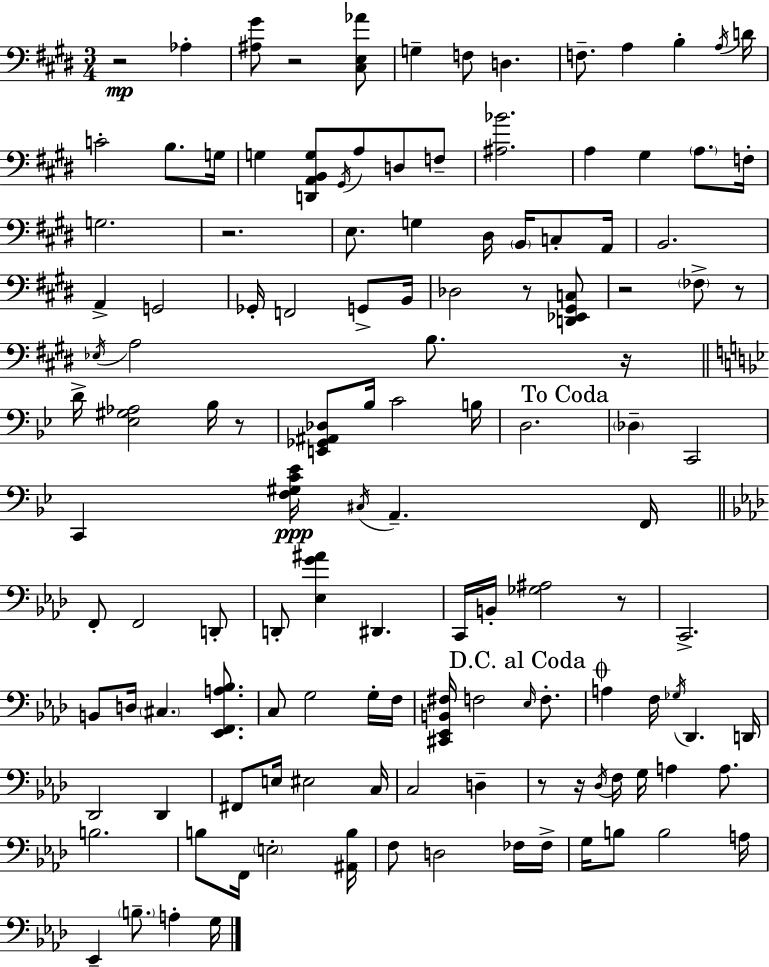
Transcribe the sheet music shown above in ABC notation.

X:1
T:
M:3/4
L:1/8
K:E clef=bass
!mp!z4 ._A,2 | [^A,G] z4 [C,E,_A] | !tenuto!=G,2 =F, =D,3 | !tenuto!=F,3/2 A,2 .B,2 {/A,/2} =D/2 |
.=C4 B,3/2 =G,/2 | =G,2 [=D,,A,,B,,=G,] {/^G,,/2} A, =D, !tenuto!=F, | [^A,_B]6 | A,2 G,2 A,3/2 .=F,/2 |
=G,6 | z6 | E,3/2 =G,2 D,/2 B,,/2 .=C, A,,/2 | B,,6 |
!accent!A,,2 =G,,4 | ._G,,/2 =F,,4 !accent!=G,, B,,/2 | _D,4 z [=D,,_E,,G,,=C,] | z4 !accent!_F, z |
{/_E,/2} A,4 B,3/2 z/2 ||
K:Bb clef=bass
!accent!D/2 [E,^G,_A,]4 B,/2 z | [=E,,_G,,^A,,_D,] B,/2 C4 =B,/2 | D,6 "^To Coda"| !tenuto!_D,2 C,,4 |
C,,2 !ppp![F,^G,CE]/2 {/^C,/2} !tenuto!A,,3 F,,/2 ||
K:Fm clef=bass
.F,, F,,4 .=D,, | .=D,, [E,G^A]2 ^D,,3 | C,,/2 .=B,,/2 [_G,^A,]4 z | !accent!C,,6 |
=B,, =D,/2 ^C,3 [E,,F,,=A,_B,]3/2 | C, G,4 .G,/2 F,/2 | [^C,,E,,=B,,^F,]/2 =F,4 {E,/2} .=F,3/2 "^D.C. al Coda"| !coda!=A,2 F,/2 {/_G,/2} D,,3 =D,,/2 |
D,,4 D,,2 | ^F,, =E,/2 ^E,4 C,/2 | C,4 !tenuto!=D,2 | z z/2 {/D,/2} F,/2 G,/2 =A,2 =A,3/2 |
=B,6 | =B, F,,/2 .=E,4 [^A,,=B,]/2 | F, =D,4 _F,/2 !accent!_F,/2 | G,/2 =B, =B,4 =A,/2 |
!tenuto!E,,2 !tenuto!=B,3/2 .=A,2 G,/2 |]